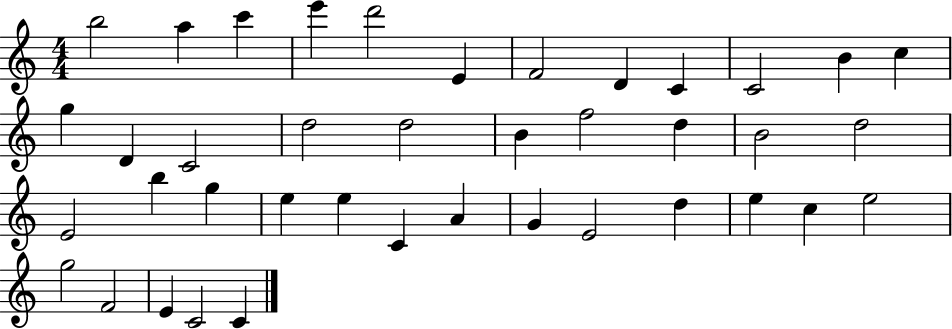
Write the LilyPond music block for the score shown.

{
  \clef treble
  \numericTimeSignature
  \time 4/4
  \key c \major
  b''2 a''4 c'''4 | e'''4 d'''2 e'4 | f'2 d'4 c'4 | c'2 b'4 c''4 | \break g''4 d'4 c'2 | d''2 d''2 | b'4 f''2 d''4 | b'2 d''2 | \break e'2 b''4 g''4 | e''4 e''4 c'4 a'4 | g'4 e'2 d''4 | e''4 c''4 e''2 | \break g''2 f'2 | e'4 c'2 c'4 | \bar "|."
}